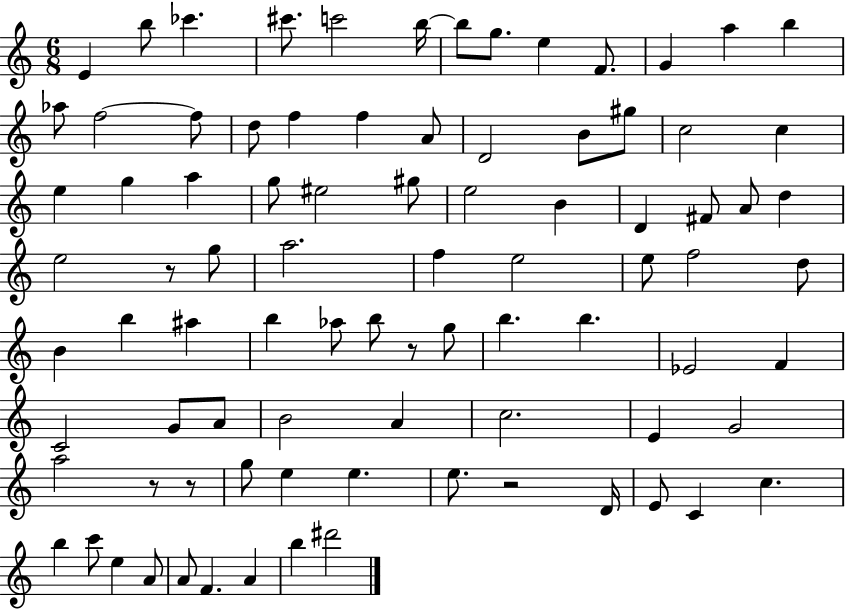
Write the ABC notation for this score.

X:1
T:
M:6/8
L:1/8
K:C
E2 b _c'3 | ^c'3/2 =c'4 b/2- | b g3/2 e2 F3/2 | G2 a2 b2 |
_a f4- f | d f2 f2 A | D4 B ^g | c4 c2 |
e2 g2 a2 | g ^e4 ^g | e4 B2 | D2 ^F A d2 |
e4 z g | a6 | f2 e4 | e f4 d |
B2 b2 ^a2 | b2 _a b z g | b3 b3 | _E4 F2 |
C4 G A | B4 A2 | c6 | E2 G4 |
a4 z z | g e2 e3 | e3/2 z4 D/2 | E C2 c3 |
b2 c' e2 A | A F3 A2 | b2 ^d'4 |]